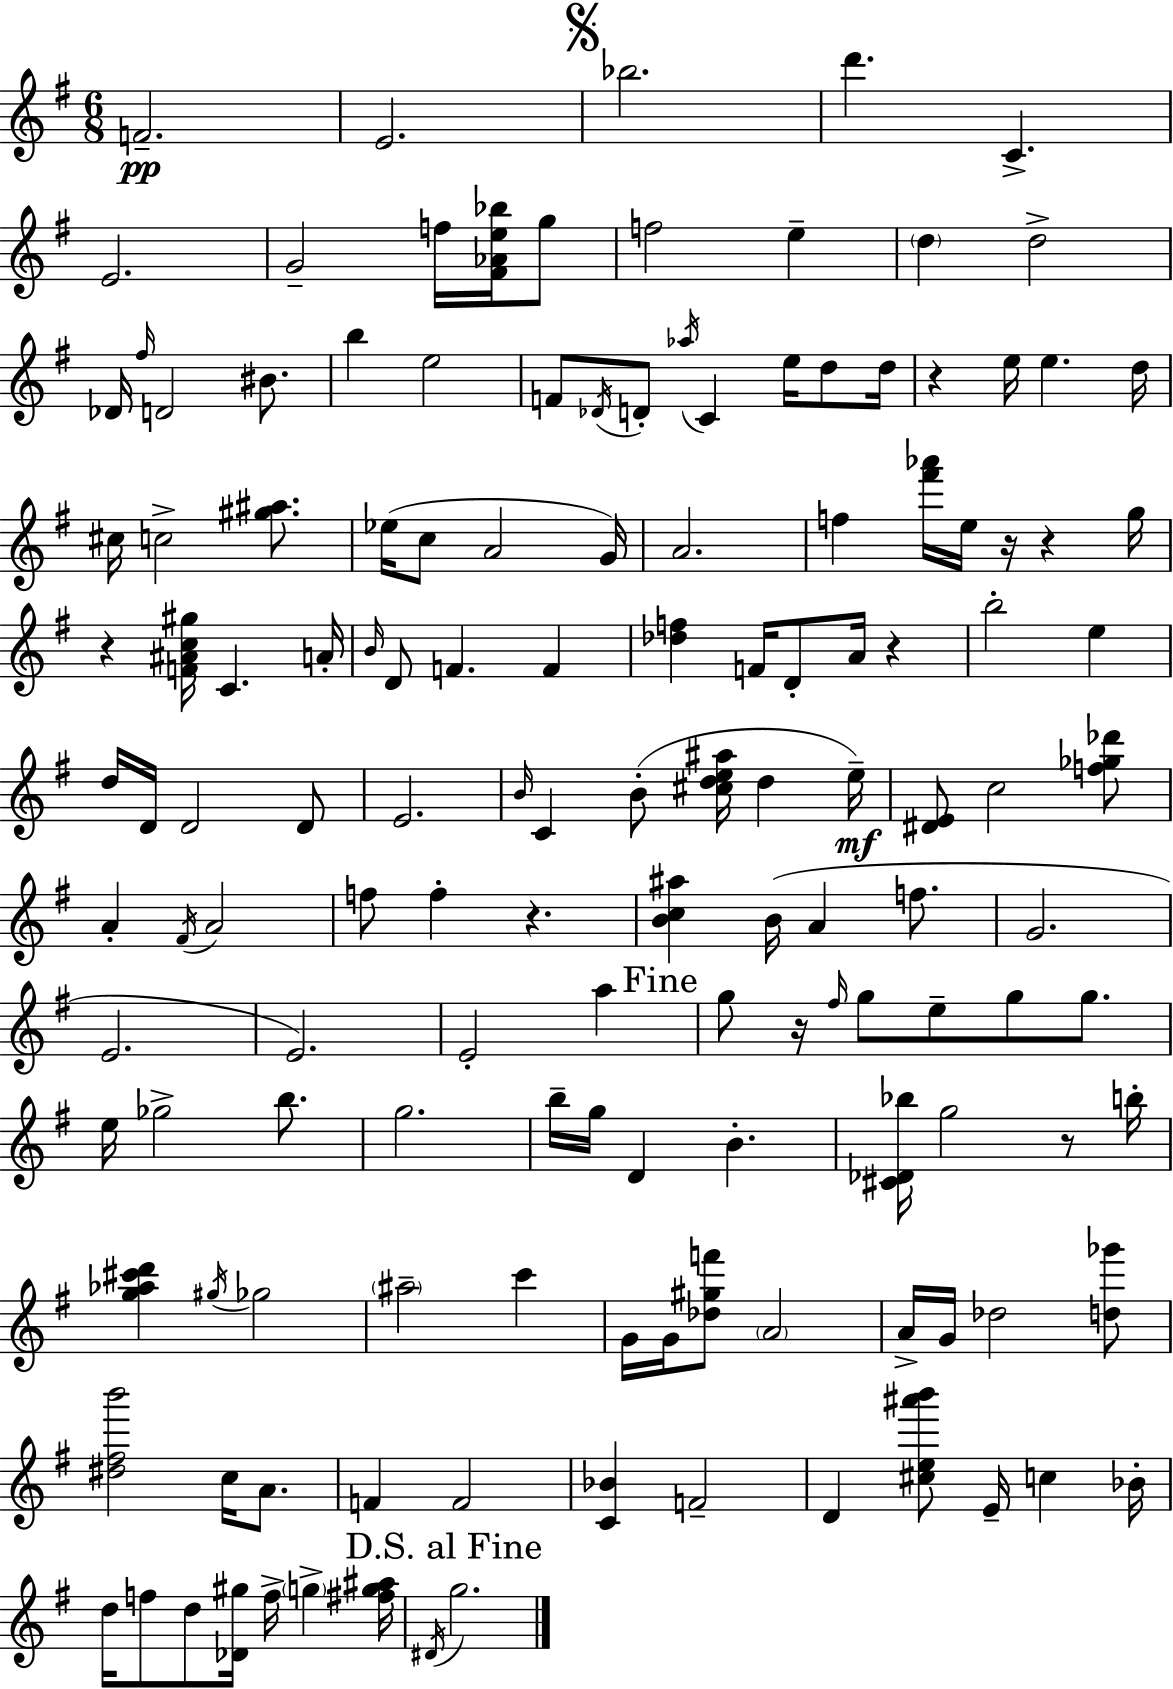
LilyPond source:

{
  \clef treble
  \numericTimeSignature
  \time 6/8
  \key e \minor
  f'2.--\pp | e'2. | \mark \markup { \musicglyph "scripts.segno" } bes''2. | d'''4. c'4.-> | \break e'2. | g'2-- f''16 <fis' aes' e'' bes''>16 g''8 | f''2 e''4-- | \parenthesize d''4 d''2-> | \break des'16 \grace { fis''16 } d'2 bis'8. | b''4 e''2 | f'8 \acciaccatura { des'16 } d'8-. \acciaccatura { aes''16 } c'4 e''16 d''8 d''16 | r4 e''16 e''4. d''16 | \break cis''16 c''2-> <gis'' ais''>8. | ees''16( c''8 a'2 g'16) | a'2. | f''4 <fis''' aes'''>16 e''16 r16 r4 g''16 | \break r4 <f' ais' c'' gis''>16 c'4. a'16-. | \grace { b'16 } d'8 f'4. f'4 | <des'' f''>4 f'16 d'8-. a'16 r4 | b''2-. e''4 | \break d''16 d'16 d'2 d'8 | e'2. | \grace { b'16 } c'4 b'8-.( <cis'' d'' e'' ais''>16 d''4 e''16--\mf) | <dis' e'>8 c''2 <f'' ges'' des'''>8 | \break a'4-. \acciaccatura { fis'16 } a'2 | f''8 f''4-. r4. | <b' c'' ais''>4 b'16( a'4 f''8. | g'2. | \break e'2. | e'2.) | e'2-. a''4 | \once \override Score.RehearsalMark.break-visibility = #begin-of-line-invisible \once \override Score.RehearsalMark.self-alignment-X = #RIGHT \mark "Fine" g''8 r16 \grace { fis''16 } g''8 e''8-- g''8 g''8. | \break e''16 ges''2-> b''8. | g''2. | b''16-- g''16 d'4 b'4.-. | <cis' des' bes''>16 g''2 r8 b''16-. | \break <g'' aes'' cis''' d'''>4 \acciaccatura { gis''16 } ges''2 | \parenthesize ais''2-- c'''4 | g'16 g'16 <des'' gis'' f'''>8 \parenthesize a'2 | a'16-> g'16 des''2 <d'' ges'''>8 | \break <dis'' fis'' b'''>2 c''16 a'8. | f'4 f'2 | <c' bes'>4 f'2-- | d'4 <cis'' e'' ais''' b'''>8 e'16-- c''4 bes'16-. | \break d''16 f''8 d''8 <des' gis''>16 f''16-> \parenthesize g''4-> <fis'' g'' ais''>16 | \acciaccatura { dis'16 } g''2. | \once \override Score.RehearsalMark.break-visibility = #begin-of-line-invisible \once \override Score.RehearsalMark.self-alignment-X = #RIGHT \mark "D.S. al Fine" \bar "|."
}